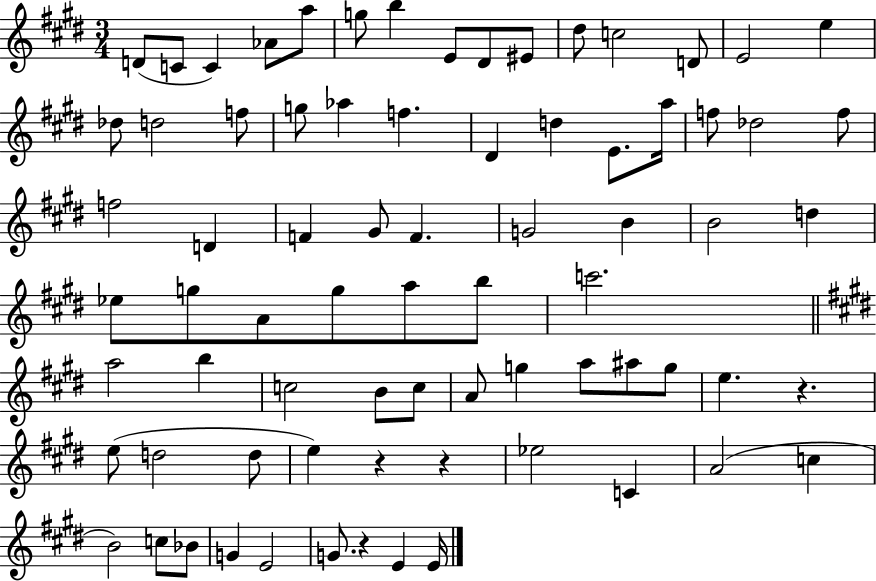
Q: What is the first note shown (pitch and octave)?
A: D4